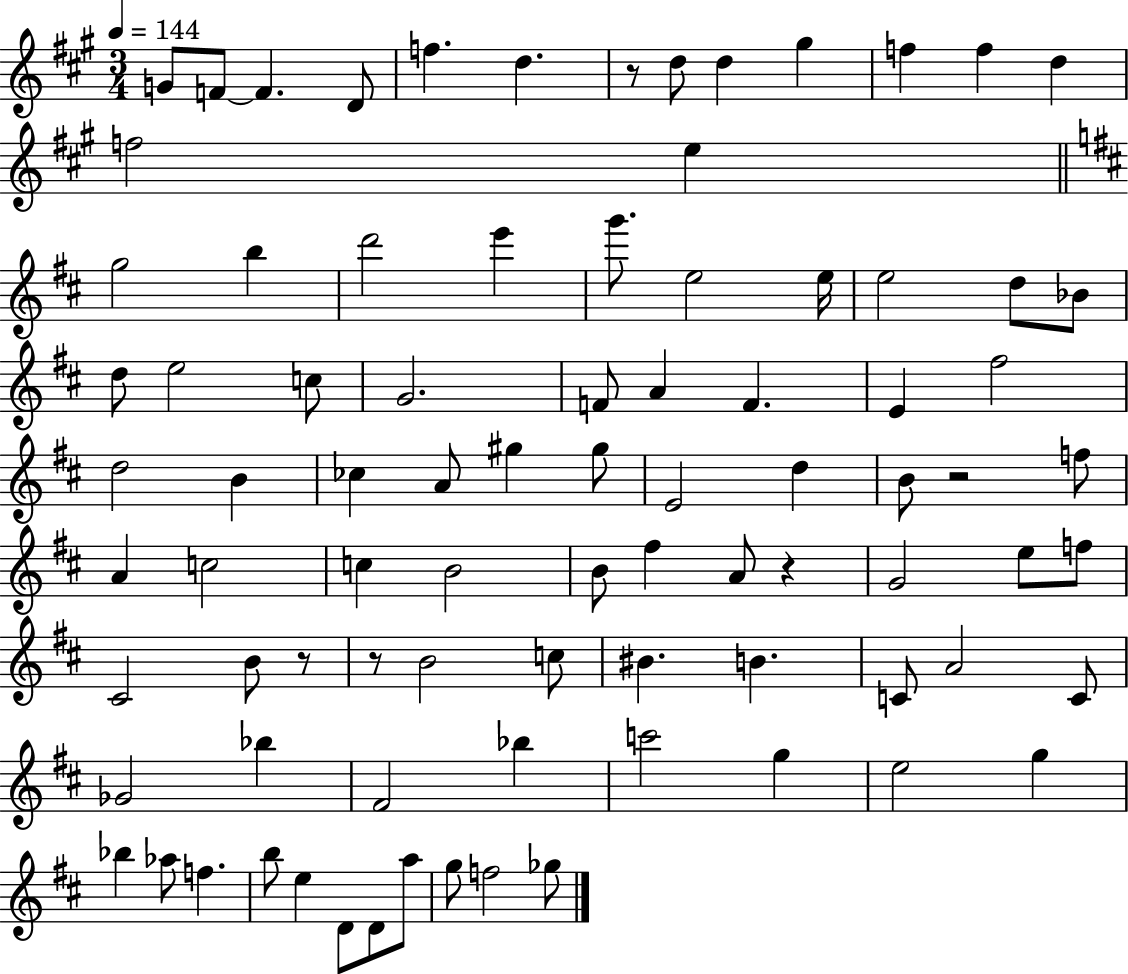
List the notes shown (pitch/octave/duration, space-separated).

G4/e F4/e F4/q. D4/e F5/q. D5/q. R/e D5/e D5/q G#5/q F5/q F5/q D5/q F5/h E5/q G5/h B5/q D6/h E6/q G6/e. E5/h E5/s E5/h D5/e Bb4/e D5/e E5/h C5/e G4/h. F4/e A4/q F4/q. E4/q F#5/h D5/h B4/q Cb5/q A4/e G#5/q G#5/e E4/h D5/q B4/e R/h F5/e A4/q C5/h C5/q B4/h B4/e F#5/q A4/e R/q G4/h E5/e F5/e C#4/h B4/e R/e R/e B4/h C5/e B#4/q. B4/q. C4/e A4/h C4/e Gb4/h Bb5/q F#4/h Bb5/q C6/h G5/q E5/h G5/q Bb5/q Ab5/e F5/q. B5/e E5/q D4/e D4/e A5/e G5/e F5/h Gb5/e